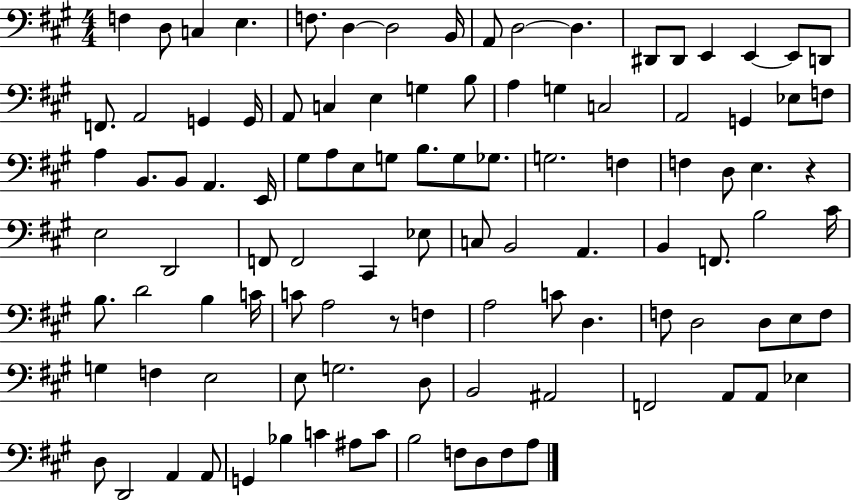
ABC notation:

X:1
T:
M:4/4
L:1/8
K:A clef=bass
=F,2 D, =C,2 E,3 | =F,3/2 D,2- D,4 B,,/2 | A,, D,4- D,3 | ^D,, ^D,, E,,2 E,,2- E,, =D,, |
=F,,3/2 A,,4 =G,,2 =G,,/2 | A,, =C,2 E,2 =G,2 B, | A,2 =G,2 =C,4 | A,,4 =G,,2 _E, =F, |
A,2 B,,3/2 B,, A,,3 E,,/2 | G, A, E, =G, B,3/2 =G, _G,3/2 | =G,6 =F,2 | =F,2 D, E,3 z2 |
E,4 D,,4 | =F,, =F,,4 C,,2 _E, | =C, B,,4 A,,3 | B,,2 =F,,3/2 B,4 C/2 |
B,3/2 D4 B,2 =C/2 | =C A,4 z =F,2 | A,4 =C D,3 | =F, D,4 D, E, =F, |
=G,2 =F,2 E,4 | E, =G,6 D, | B,,4 ^A,,4 | =F,,4 A,, A,, _E,2 |
D, D,,4 A,,2 A,, | =G,,2 _B,2 =C2 ^A, =C | B,4 =F, D, =F, A, |]